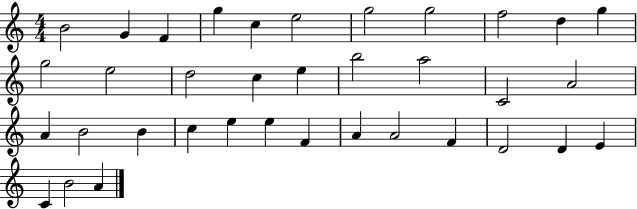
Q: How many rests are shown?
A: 0